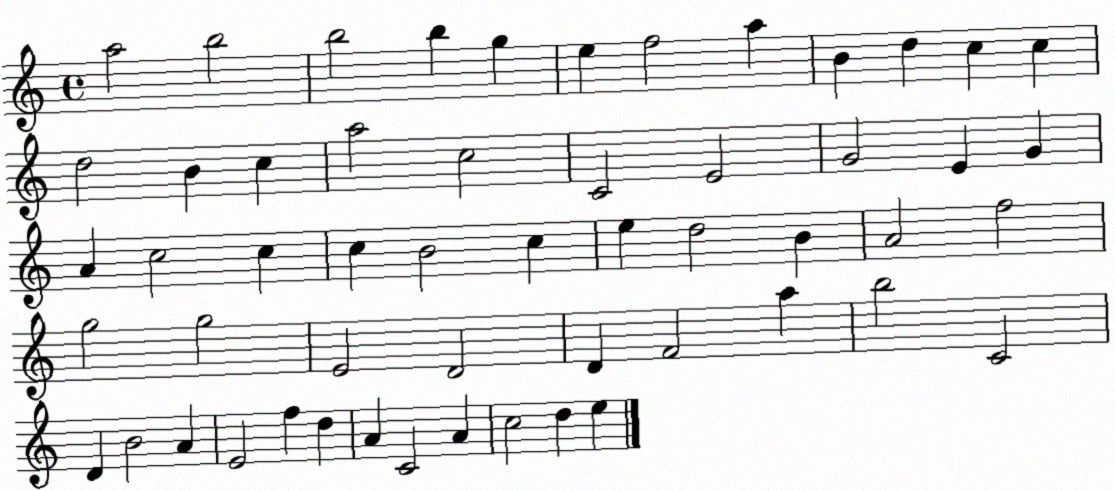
X:1
T:
M:C
L:1/8
K:C
a4 b4 | b4 b2 g2 | e2 f4 a2 | B2 d2 c2 c2 |
d4 B2 c2 | a4 c4 | C4 E4 | G4 E2 G2 |
A2 c4 c2 | c2 B4 c2 | e2 d4 B2 | A4 f4 |
g4 g4 | E4 D4 | D2 F4 a2 | b4 C4 |
D2 B4 A2 | E4 f2 d2 | A2 C4 A2 | c4 d2 e2 |]